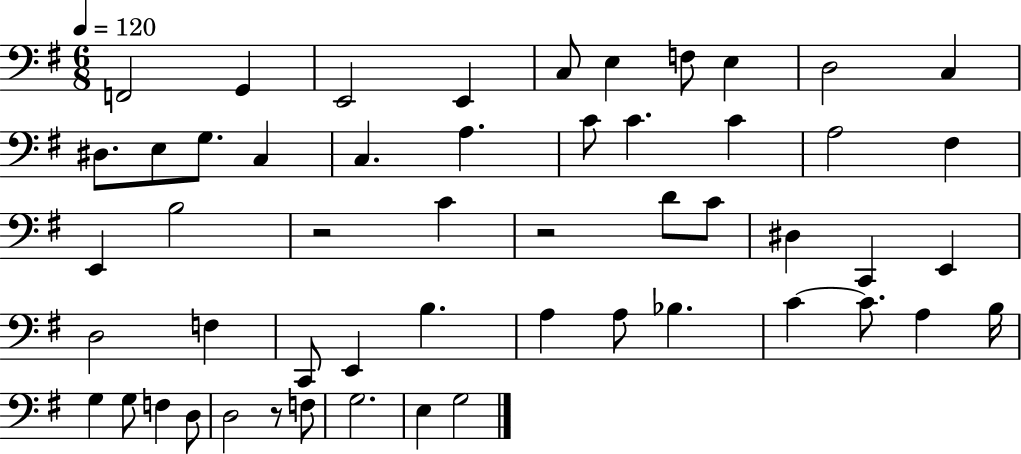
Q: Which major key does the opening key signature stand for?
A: G major